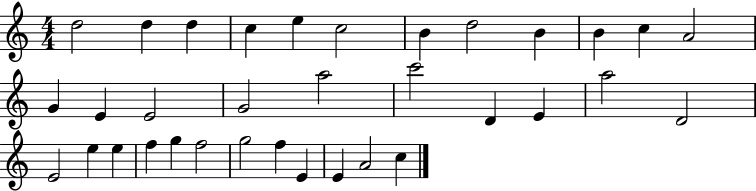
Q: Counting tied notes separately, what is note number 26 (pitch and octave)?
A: F5